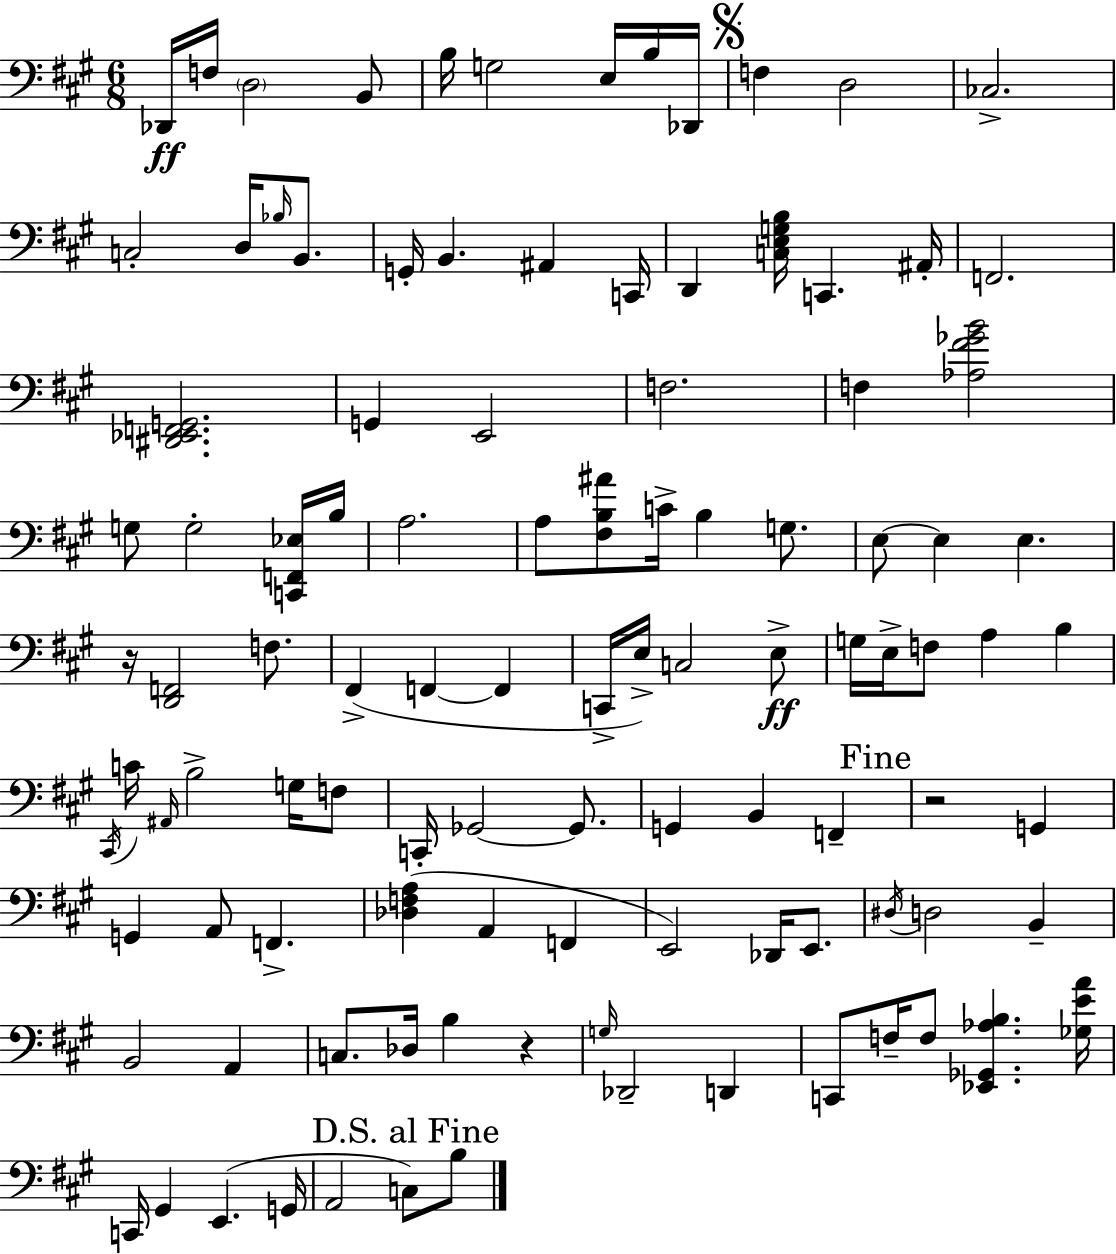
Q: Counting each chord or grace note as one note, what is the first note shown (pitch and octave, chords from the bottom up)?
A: Db2